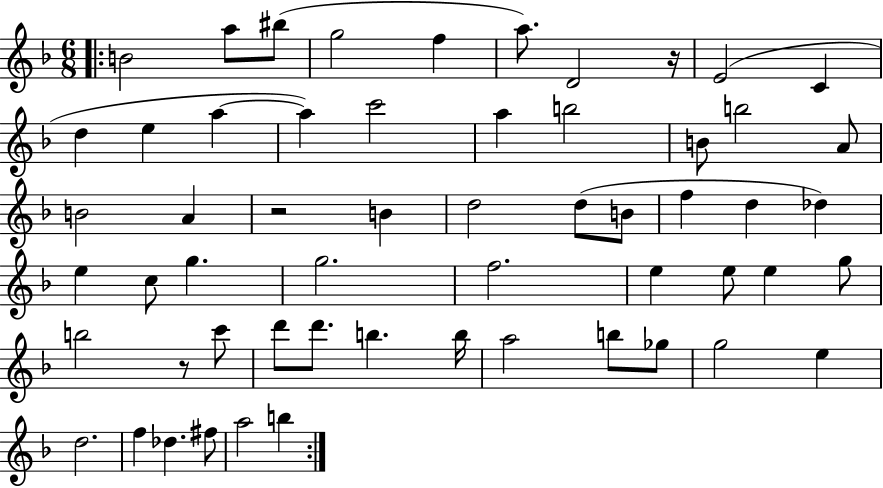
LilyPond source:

{
  \clef treble
  \numericTimeSignature
  \time 6/8
  \key f \major
  \repeat volta 2 { \bar ".|:" b'2 a''8 bis''8( | g''2 f''4 | a''8.) d'2 r16 | e'2( c'4 | \break d''4 e''4 a''4~ | a''4) c'''2 | a''4 b''2 | b'8 b''2 a'8 | \break b'2 a'4 | r2 b'4 | d''2 d''8( b'8 | f''4 d''4 des''4) | \break e''4 c''8 g''4. | g''2. | f''2. | e''4 e''8 e''4 g''8 | \break b''2 r8 c'''8 | d'''8 d'''8. b''4. b''16 | a''2 b''8 ges''8 | g''2 e''4 | \break d''2. | f''4 des''4. fis''8 | a''2 b''4 | }
}